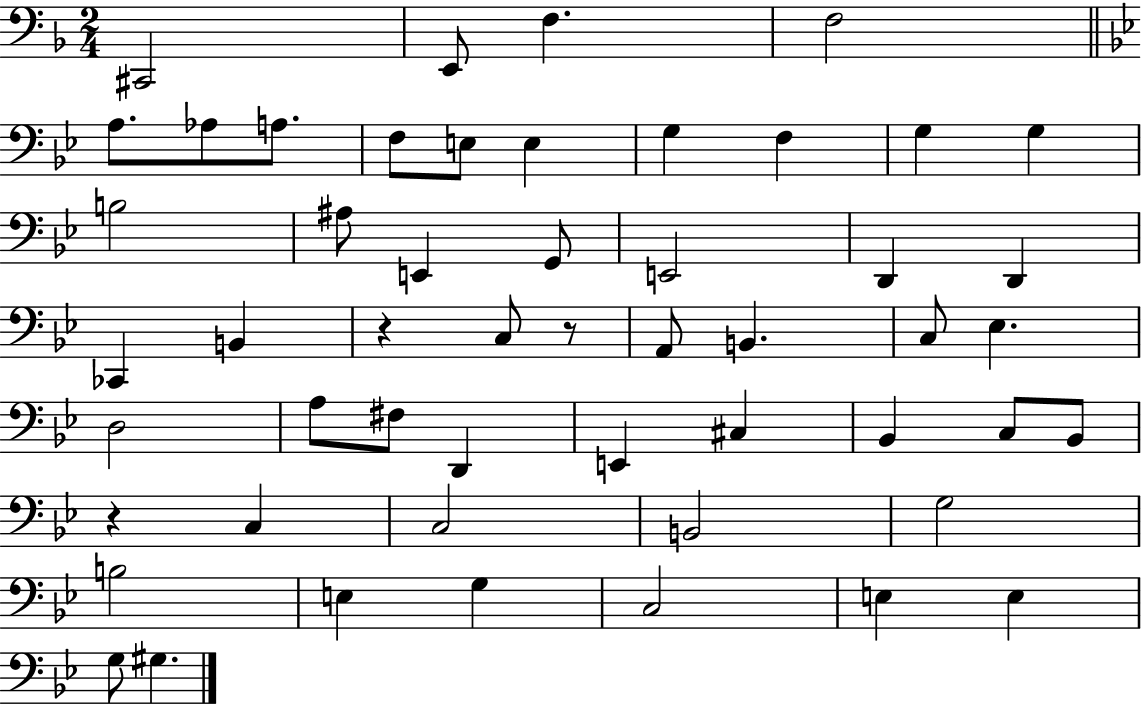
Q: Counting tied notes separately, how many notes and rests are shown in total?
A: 52